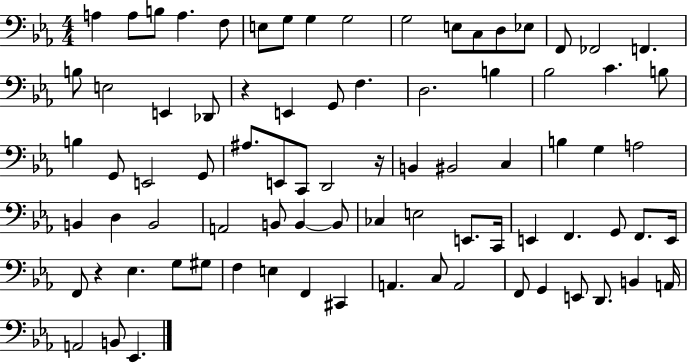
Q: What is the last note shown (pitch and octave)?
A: Eb2